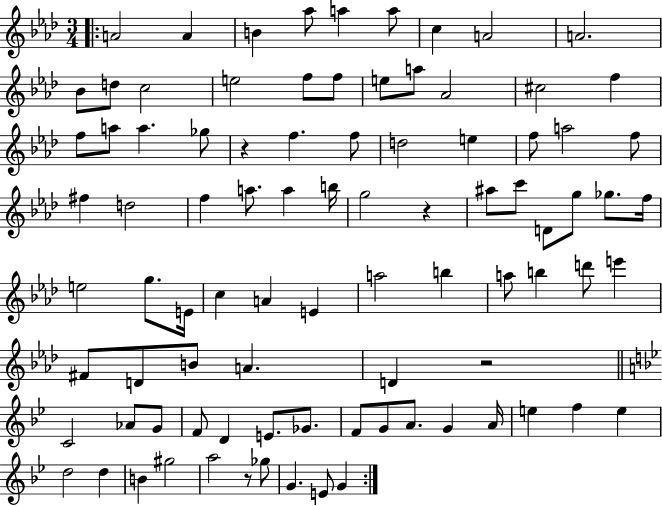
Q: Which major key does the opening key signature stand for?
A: Ab major